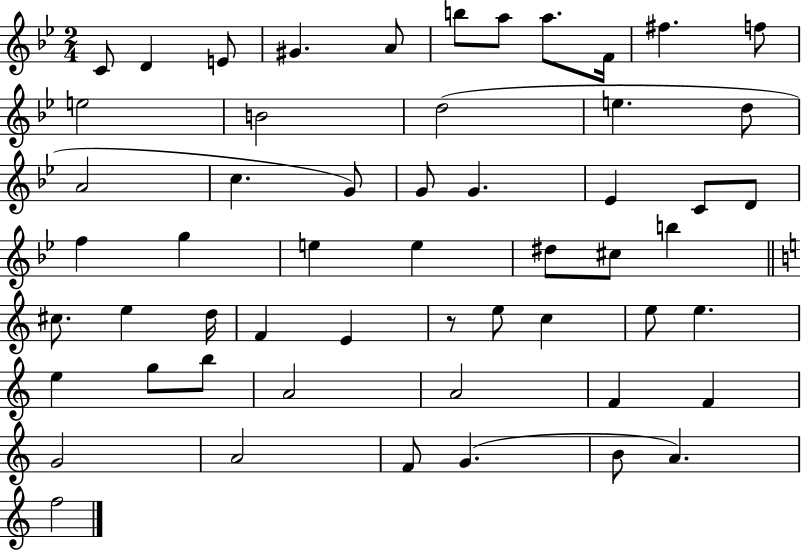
{
  \clef treble
  \numericTimeSignature
  \time 2/4
  \key bes \major
  c'8 d'4 e'8 | gis'4. a'8 | b''8 a''8 a''8. f'16 | fis''4. f''8 | \break e''2 | b'2 | d''2( | e''4. d''8 | \break a'2 | c''4. g'8) | g'8 g'4. | ees'4 c'8 d'8 | \break f''4 g''4 | e''4 e''4 | dis''8 cis''8 b''4 | \bar "||" \break \key a \minor cis''8. e''4 d''16 | f'4 e'4 | r8 e''8 c''4 | e''8 e''4. | \break e''4 g''8 b''8 | a'2 | a'2 | f'4 f'4 | \break g'2 | a'2 | f'8 g'4.( | b'8 a'4.) | \break f''2 | \bar "|."
}